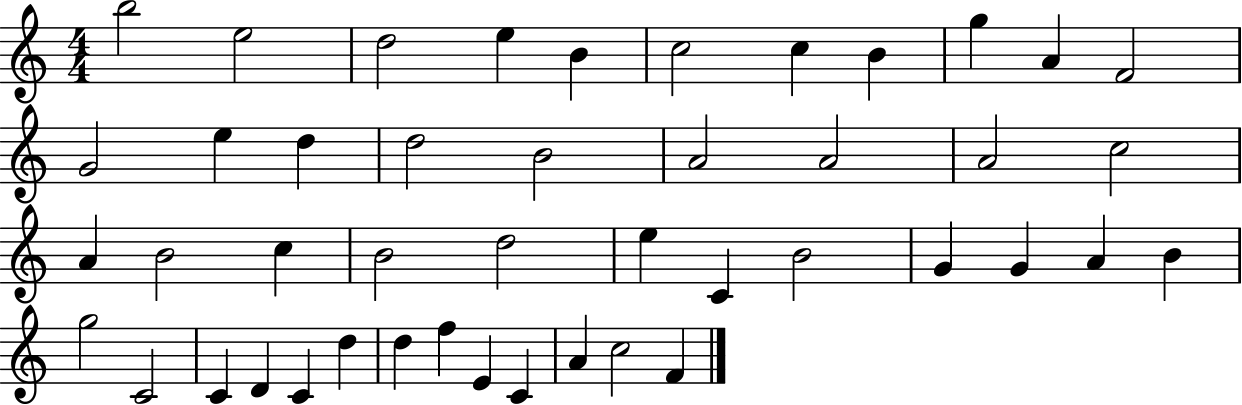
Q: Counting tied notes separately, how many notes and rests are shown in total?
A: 45